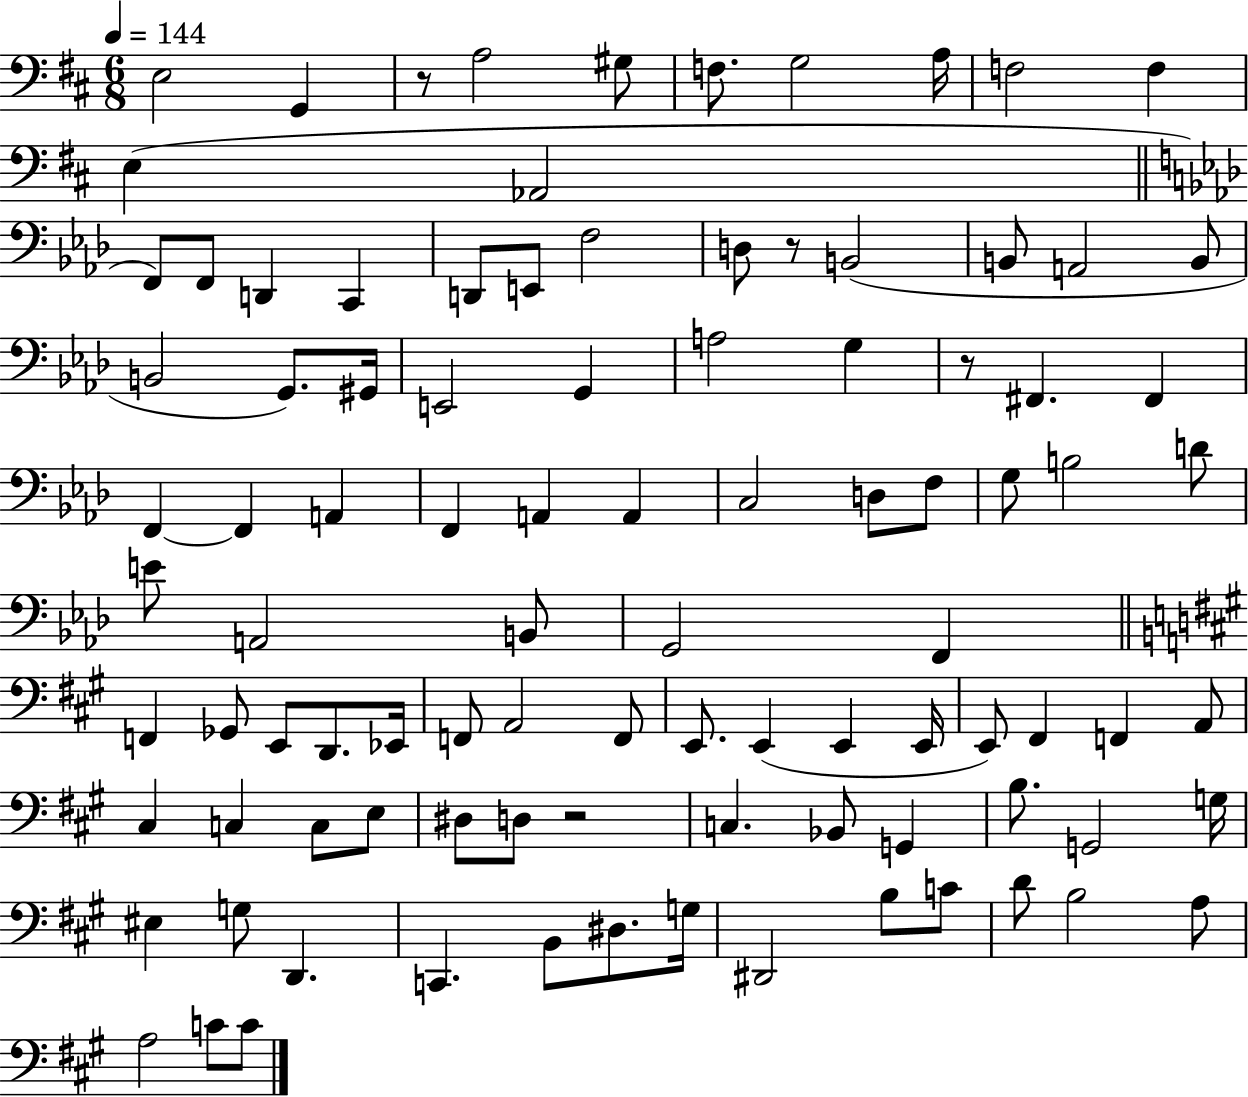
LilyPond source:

{
  \clef bass
  \numericTimeSignature
  \time 6/8
  \key d \major
  \tempo 4 = 144
  e2 g,4 | r8 a2 gis8 | f8. g2 a16 | f2 f4 | \break e4( aes,2 | \bar "||" \break \key f \minor f,8) f,8 d,4 c,4 | d,8 e,8 f2 | d8 r8 b,2( | b,8 a,2 b,8 | \break b,2 g,8.) gis,16 | e,2 g,4 | a2 g4 | r8 fis,4. fis,4 | \break f,4~ f,4 a,4 | f,4 a,4 a,4 | c2 d8 f8 | g8 b2 d'8 | \break e'8 a,2 b,8 | g,2 f,4 | \bar "||" \break \key a \major f,4 ges,8 e,8 d,8. ees,16 | f,8 a,2 f,8 | e,8. e,4( e,4 e,16 | e,8) fis,4 f,4 a,8 | \break cis4 c4 c8 e8 | dis8 d8 r2 | c4. bes,8 g,4 | b8. g,2 g16 | \break eis4 g8 d,4. | c,4. b,8 dis8. g16 | dis,2 b8 c'8 | d'8 b2 a8 | \break a2 c'8 c'8 | \bar "|."
}